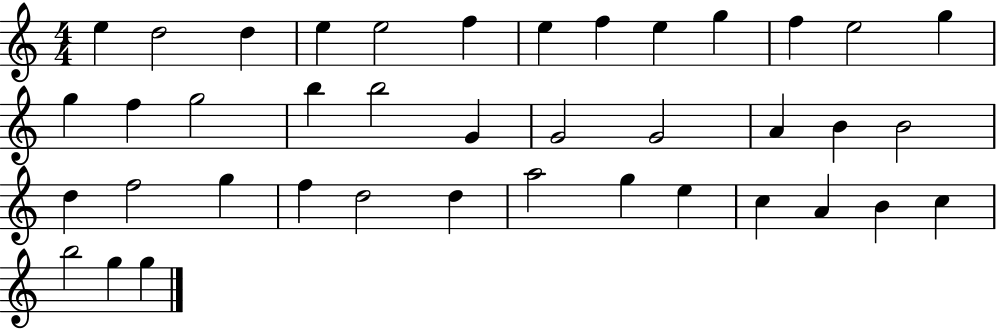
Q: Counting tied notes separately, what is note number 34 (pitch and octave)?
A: C5